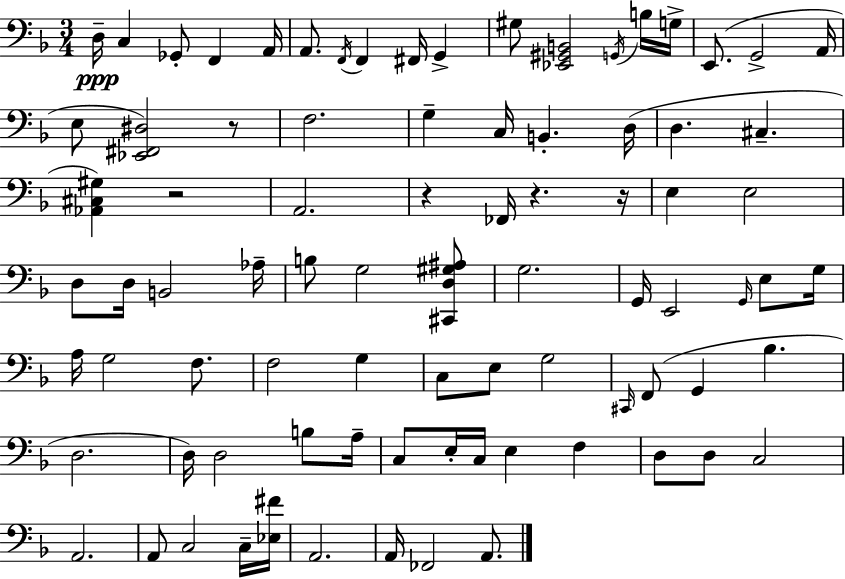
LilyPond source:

{
  \clef bass
  \numericTimeSignature
  \time 3/4
  \key d \minor
  d16--\ppp c4 ges,8-. f,4 a,16 | a,8. \acciaccatura { f,16 } f,4 fis,16 g,4-> | gis8 <ees, gis, b,>2 \acciaccatura { g,16 } b16 g16-> | e,8.( g,2-> a,16 | \break e8 <ees, fis, dis>2) r8 | f2. | g4-- c16 b,4.-. d16( | d4. cis4.-- | \break <aes, cis gis>4) r2 | a,2. | r4 fes,16 r4. r16 | e4 e2 | \break d8 d16 b,2 aes16-- | b8 g2 <cis, d gis ais>8 | g2. | g,16 e,2 \grace { g,16 } e8 g16 | \break a16 g2 f8. | f2 g4 | c8 e8 g2 | \grace { cis,16 } f,8( g,4 bes4. | \break d2. | d16) d2 b8 a16-- | c8 e16-. c16 e4 f4 | d8 d8 c2 | \break a,2. | a,8 c2 c16-- <ees fis'>16 | a,2. | a,16 fes,2 a,8. | \break \bar "|."
}